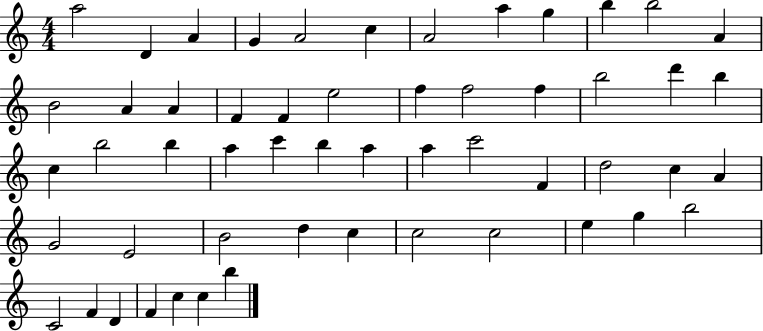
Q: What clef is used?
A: treble